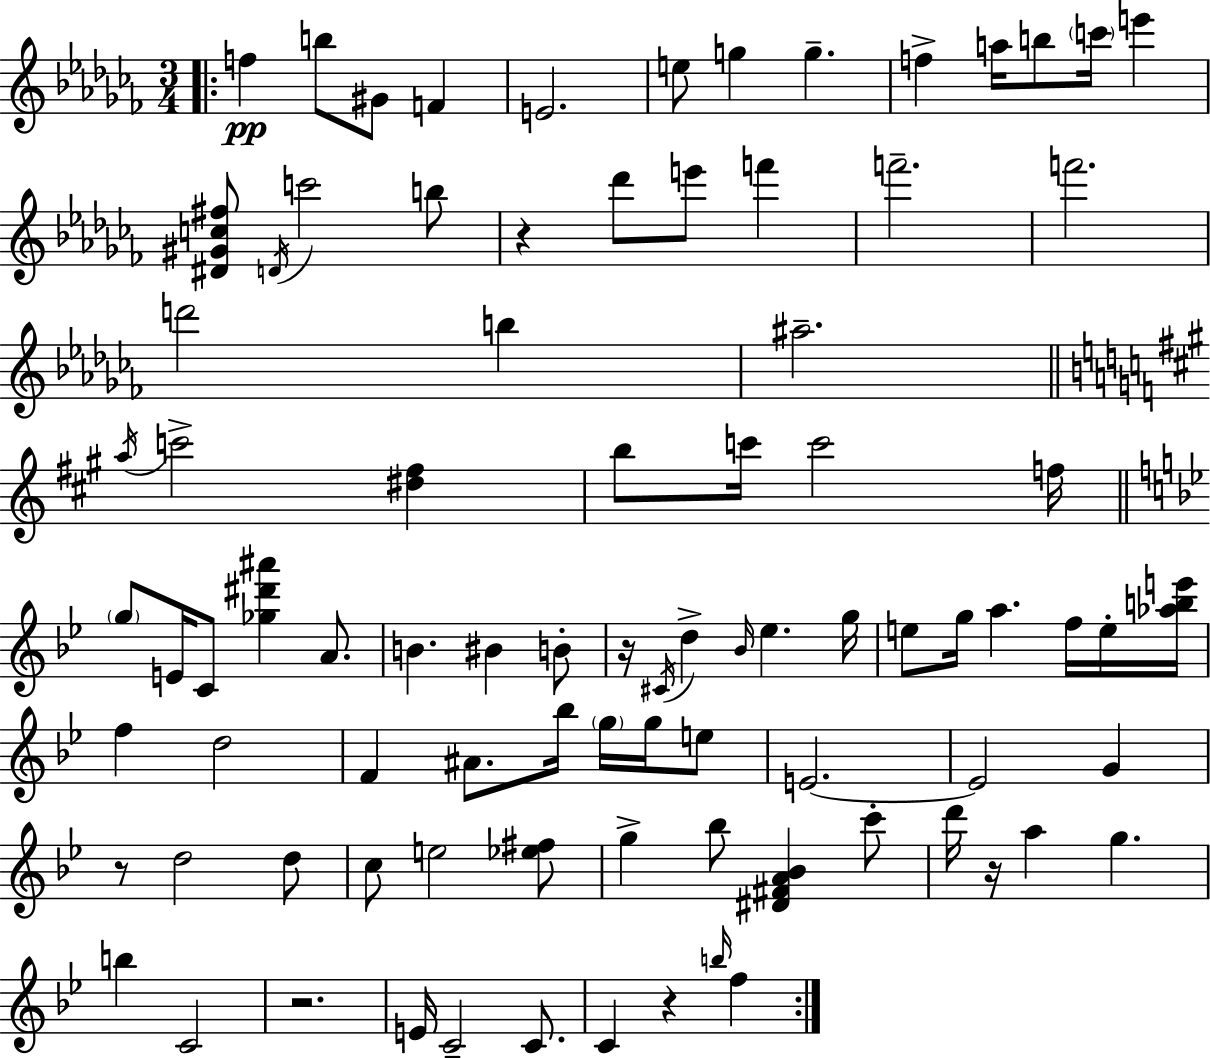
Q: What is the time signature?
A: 3/4